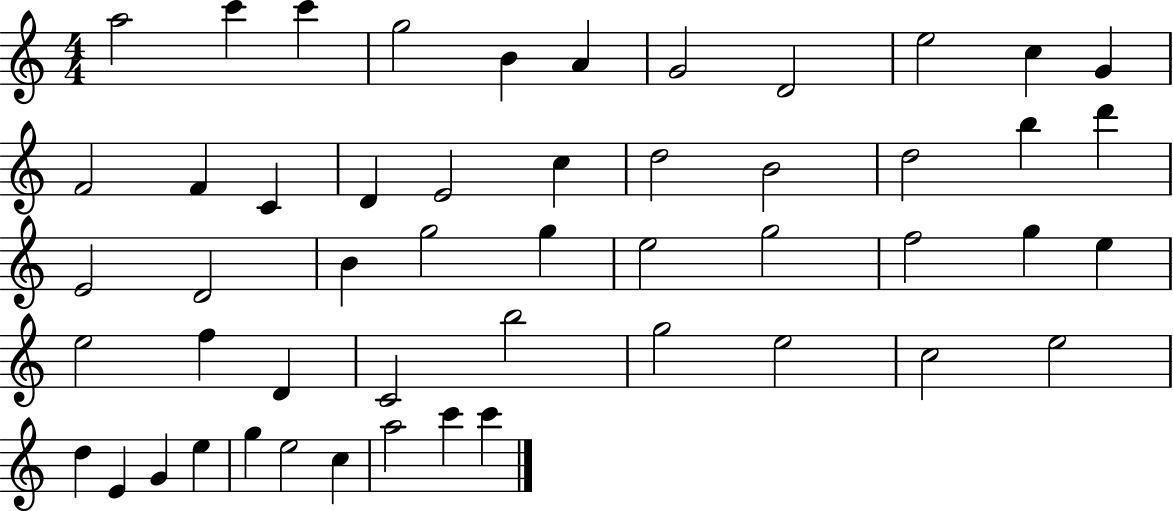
{
  \clef treble
  \numericTimeSignature
  \time 4/4
  \key c \major
  a''2 c'''4 c'''4 | g''2 b'4 a'4 | g'2 d'2 | e''2 c''4 g'4 | \break f'2 f'4 c'4 | d'4 e'2 c''4 | d''2 b'2 | d''2 b''4 d'''4 | \break e'2 d'2 | b'4 g''2 g''4 | e''2 g''2 | f''2 g''4 e''4 | \break e''2 f''4 d'4 | c'2 b''2 | g''2 e''2 | c''2 e''2 | \break d''4 e'4 g'4 e''4 | g''4 e''2 c''4 | a''2 c'''4 c'''4 | \bar "|."
}